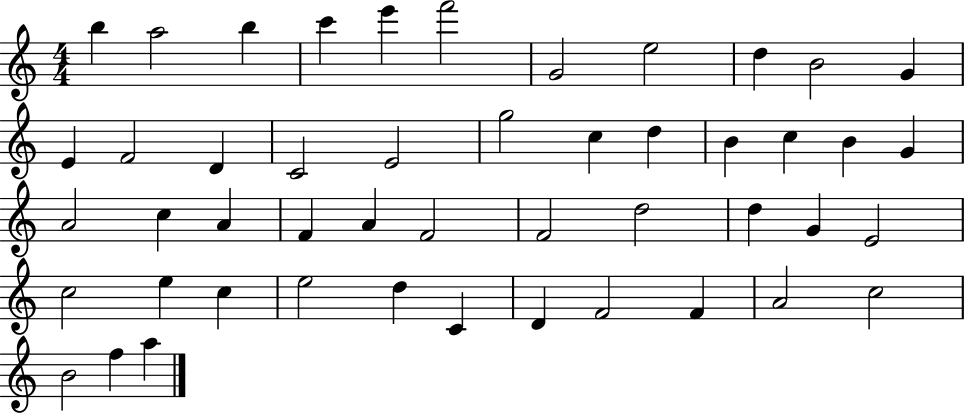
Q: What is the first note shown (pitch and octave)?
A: B5